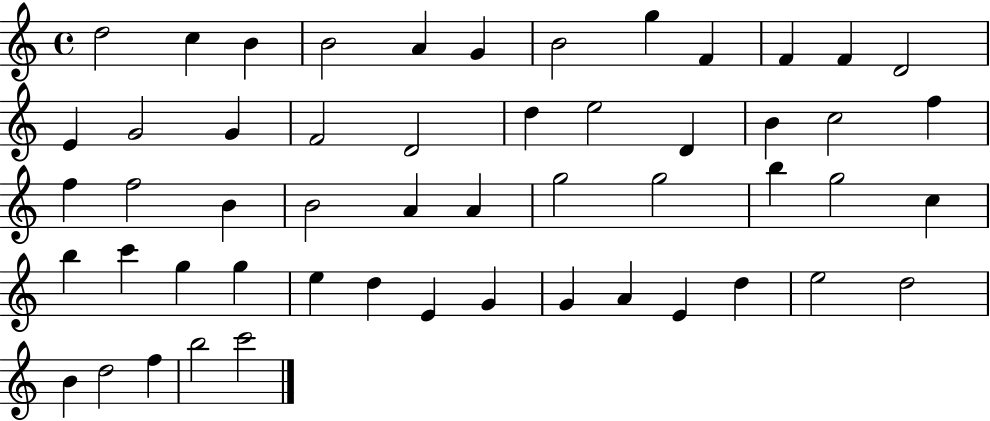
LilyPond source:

{
  \clef treble
  \time 4/4
  \defaultTimeSignature
  \key c \major
  d''2 c''4 b'4 | b'2 a'4 g'4 | b'2 g''4 f'4 | f'4 f'4 d'2 | \break e'4 g'2 g'4 | f'2 d'2 | d''4 e''2 d'4 | b'4 c''2 f''4 | \break f''4 f''2 b'4 | b'2 a'4 a'4 | g''2 g''2 | b''4 g''2 c''4 | \break b''4 c'''4 g''4 g''4 | e''4 d''4 e'4 g'4 | g'4 a'4 e'4 d''4 | e''2 d''2 | \break b'4 d''2 f''4 | b''2 c'''2 | \bar "|."
}